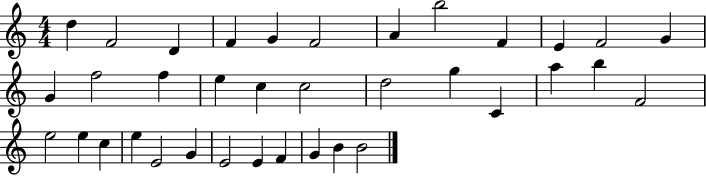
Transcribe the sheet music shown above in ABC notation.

X:1
T:
M:4/4
L:1/8
K:C
d2 F4 D2 | F2 G2 F4 | A2 b4 F2 | E2 F4 G2 |
G2 f4 f2 | e2 c2 c4 | d4 g2 C2 | a2 b2 F4 |
e4 e2 c2 | e2 E4 G2 | E4 E2 F2 | G2 B2 B4 |]